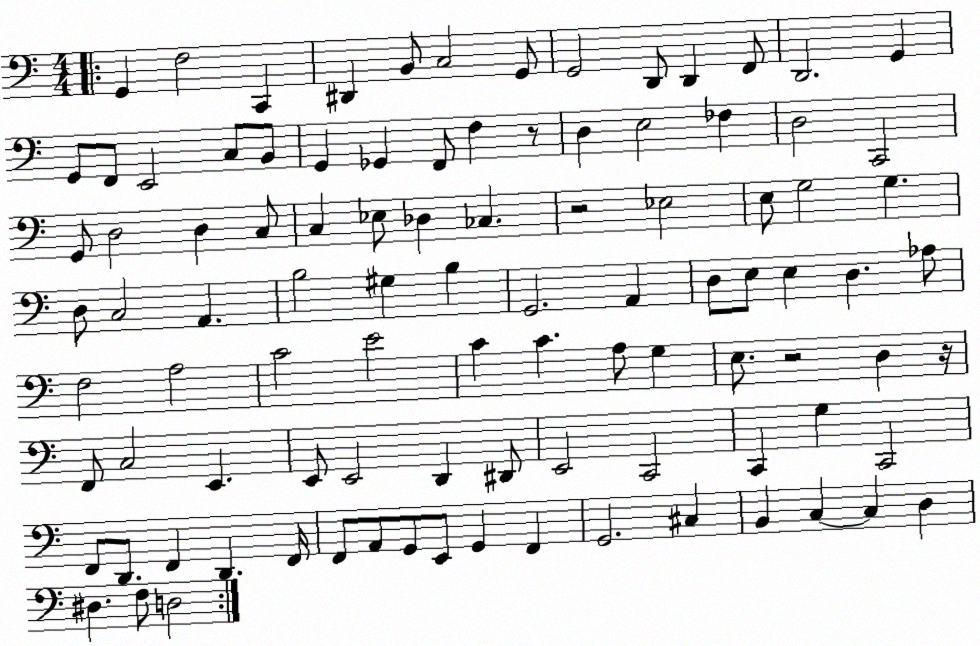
X:1
T:
M:4/4
L:1/8
K:C clef=bass
|: G,,2 F,4 C,,2 | ^D,,2 B,, C,4 G,, | G,,4 D,, D,,2 F,, | D,,6 G,,2 |
G,, F,, E,,4 C, B,, | G,,2 _G,,2 F,, F,2 z | D,2 E,4 _F,2 | D,4 C,,4 |
G,, D,4 D,2 C, | C,2 _E, _D,2 _C,3 | z4 _E,4 | E, G,4 G,3 |
D, C,4 A,,3 | B,4 ^G,2 B,2 | G,,6 A,,2 | D, E, E,2 D,3 _A, |
F,4 A,4 | C4 E4 | C2 C3 A, G,2 | E,3/2 z4 D,2 z/2 |
F,, C,4 E,,3 | E,, E,,4 D,,2 ^D,, | E,,4 C,,4 | C,,2 G,2 C,,4 |
F,, D,,3/2 F,,2 D,,3 F,,/2 | F,, A,, G,, E,, G,,2 F,,2 | G,,6 ^C,2 | B,,2 C,2- C,2 D,2 |
^D,3 F, =D,4 :|